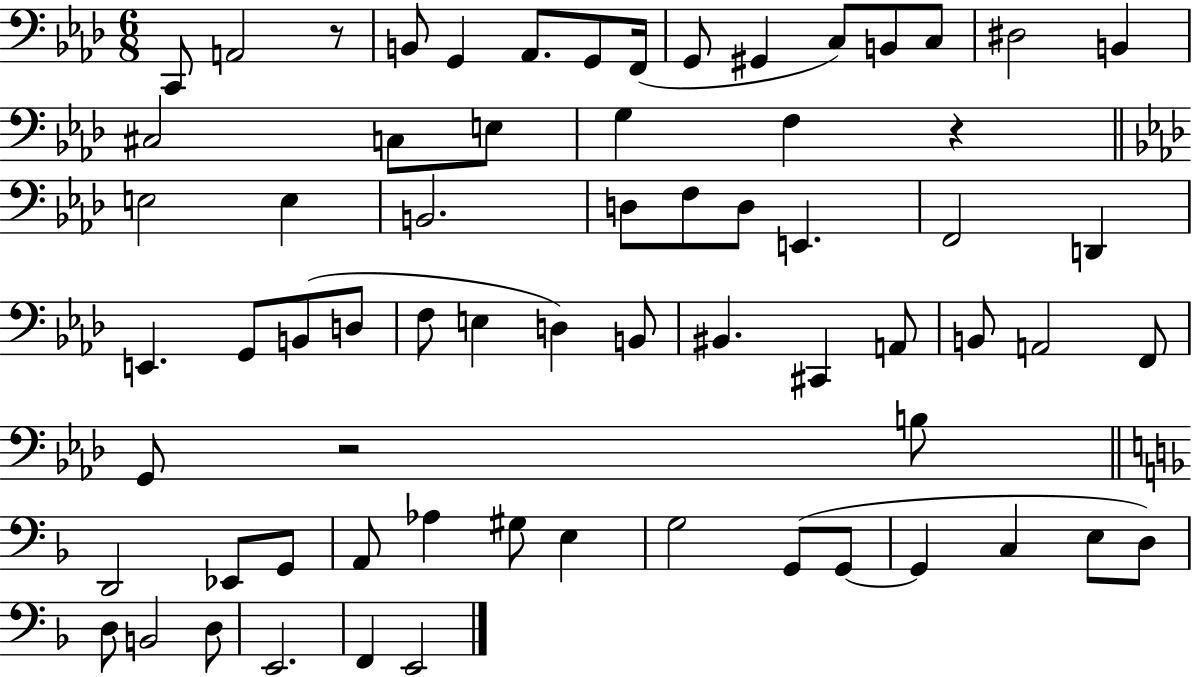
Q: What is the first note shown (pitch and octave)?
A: C2